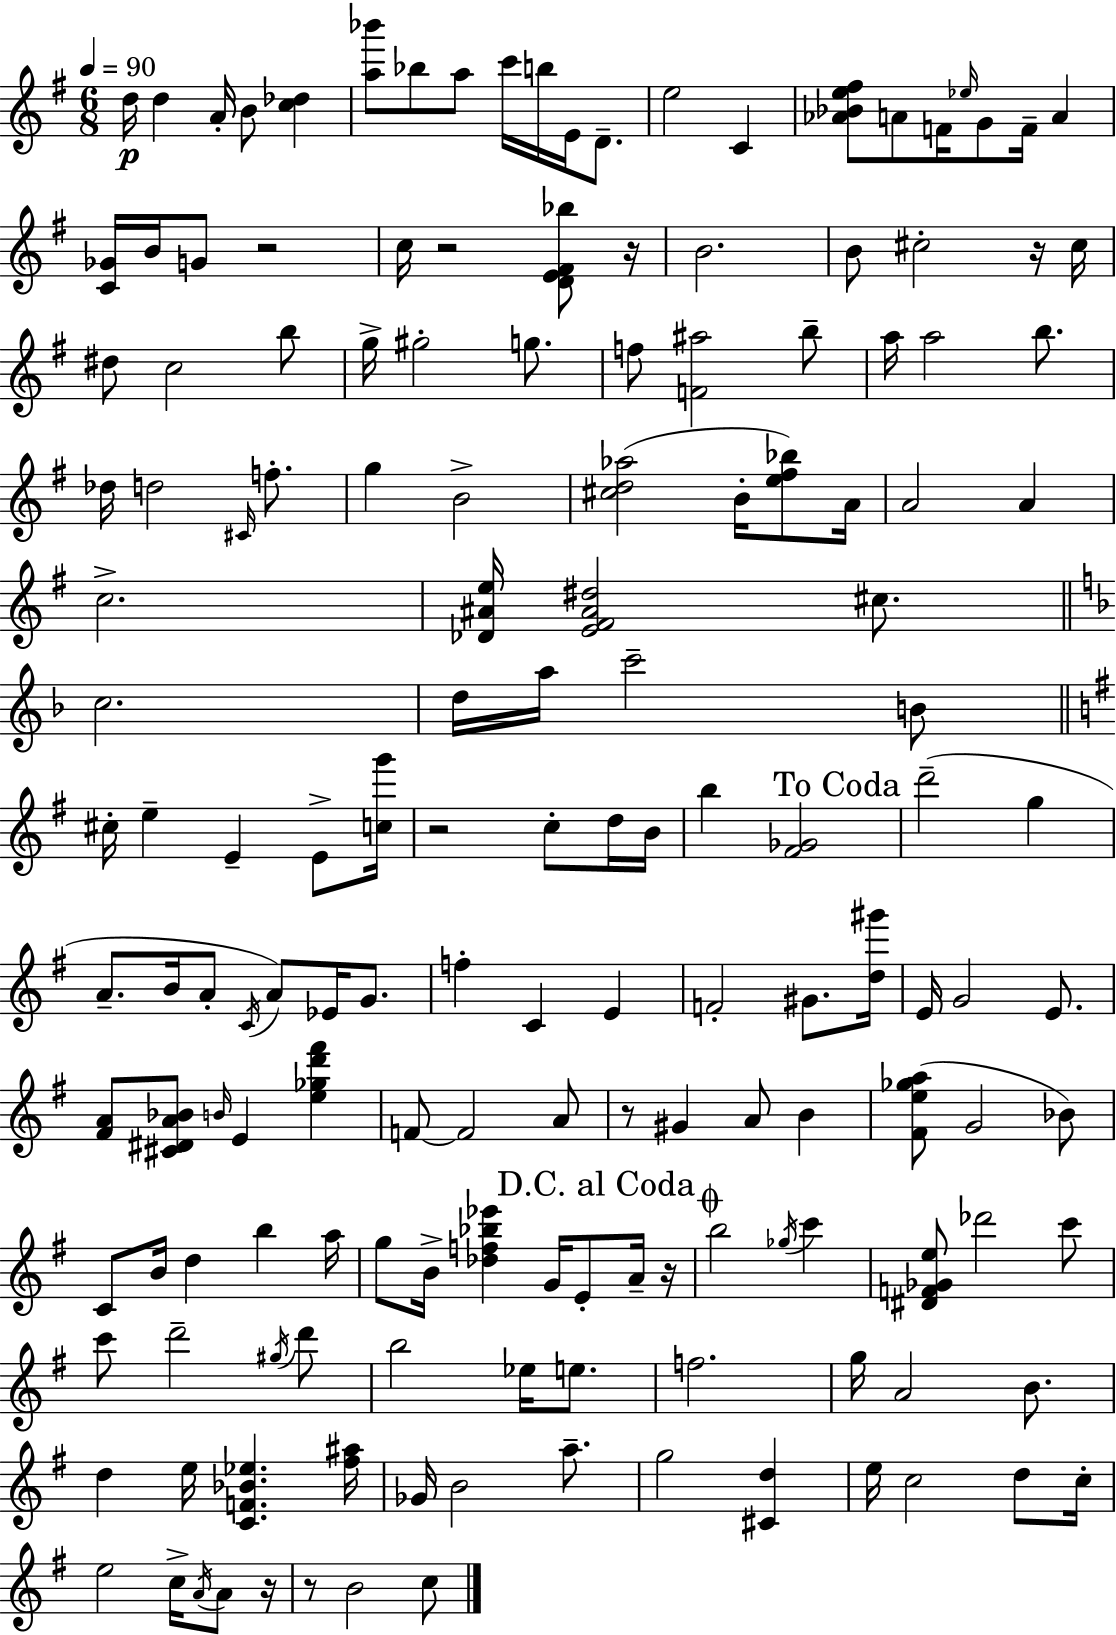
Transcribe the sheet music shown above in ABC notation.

X:1
T:
M:6/8
L:1/8
Q:1/4=90
K:G
!p!d/2 d2 .A/2 B [c_d]2 | [a_b'] _b a c'/2 =b/2 E/2 !tenuto!D3/2 | e4 C2 | [_A_Bef] =A =F/2 {_e/2} G !tenuto!=F/2 =A2 |
[C_G]/2 B/2 =G z4 | c/2 z4 [DEF_b] z/2 | B6 | B .^c4 z/2 ^c/2 |
^d c4 b | !accent!g/2 .^g4 =g3/2 | =f [=F^a]4 !tenuto!b | a/2 a4 b3/2 |
_d/2 =d4 {^C/2} .=f3/2 | g2 !accent!B4 | ([^cd_a]4 .B/2 [ef_b]) =A/2 | A4 A2 |
!accent!c6 | [_D^Ae]/2 [EF^A^d]4 ^c3/2 ||
K:Dm
c6 | d/2 a/2 !tenuto!c'4 =B ||
K:Em
.^c/2 !tenuto!e2 !tenuto!E2 !accent!E [=cg']/2 | z4 .c d/2 B/2 | b2 [F_G]4 "^To Coda"| (!tenuto!d'4 g2 |
!tenuto!A3/2 B/2 .A {/C/2} A) _E/2 G3/2 | .=f2 C2 E2 | .=F4 ^G3/2 [d^g']/2 | E/2 G4 E3/2 |
[FA] [^C^DA_B] {=B/2} E2 [e_g=d'f']2 | =F- =F4 A | z ^G2 A B2 | ([Fe_ga] =G4 _B) |
C B/2 d2 b2 a/2 | g !accent!B/2 [_d=f_b_e']2 G/2 .=E !tenuto!A/2 z/2 "^D.C. al Coda"| !coda!b4 {/_g/2} c'2 | [^D=F_Ge] _d'4 c' |
c' !tenuto!d'4 {/^g/2} d' | b4 _e/2 =e3/2 | =f6 | g/2 A4 B3/2 |
d2 e/2 [C=F_B_e]3 [^f^a]/2 | _G/2 B4 !tenuto!a3/2 | g4 [^Cd]2 | e/2 c4 d .c/2 |
e4 !accent!c/2 {/A/2} A z/2 | z B4 c |]